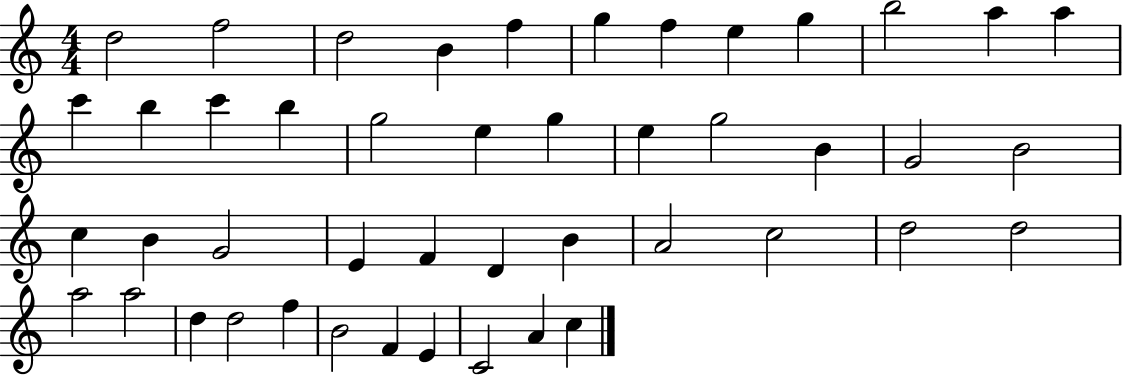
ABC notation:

X:1
T:
M:4/4
L:1/8
K:C
d4 f4 | d4 B2 f2 | g2 f2 e2 g2 | b4 a2 a2 |
c'2 b2 c'2 b2 | g4 e2 g2 | e2 g4 B2 | G4 B4 |
c2 B2 G4 | E2 F2 D2 B2 | A4 c4 | d4 d4 |
a4 a4 | d2 d4 f2 | B4 F2 E2 | C4 A2 c2 |]